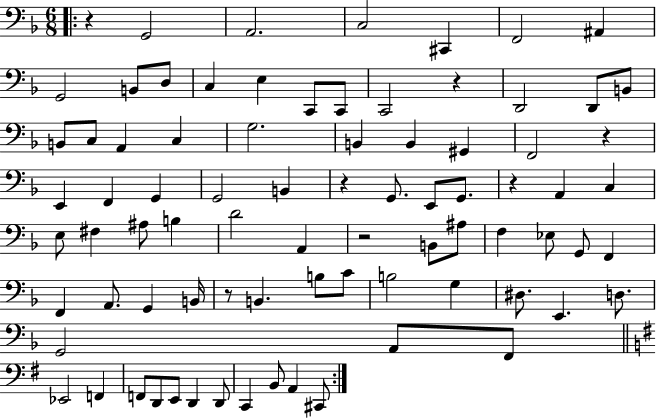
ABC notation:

X:1
T:
M:6/8
L:1/8
K:F clef=bass
|: z2 G,,4 | A,,6 | C,4 ^C,,2 | F,,4 ^A,,2 |
G,,4 =B,, D, | C,2 E,2 C,, C,, | C,,4 z2 | D,,4 D,, =B,, |
=B,, C, A,,2 C,2 | G,6 | =B,,2 =B,,2 ^G,,2 | F,,4 z2 |
E,,2 F,,2 G,,2 | G,,4 =B,,2 | z2 G,,3/2 E,, G,,3/2 | z2 A,,2 C,2 |
E, ^F,2 ^A, =B,2 | D4 A,,2 | z4 =B,, ^A, | F,2 _E, G,, F,,2 |
F,,2 A,,3/2 G,,2 =B,,/2 | z =B,,3 =B, C | =B,4 G,2 | ^D,3/2 E,,3 =D,3/2 |
G,,4 A,, F,, ||
K:G clef=bass
_E,,4 =F,,2 | =F,, D,, E,, D,,2 D,, | C,,2 B,, A,,2 ^C,, :|